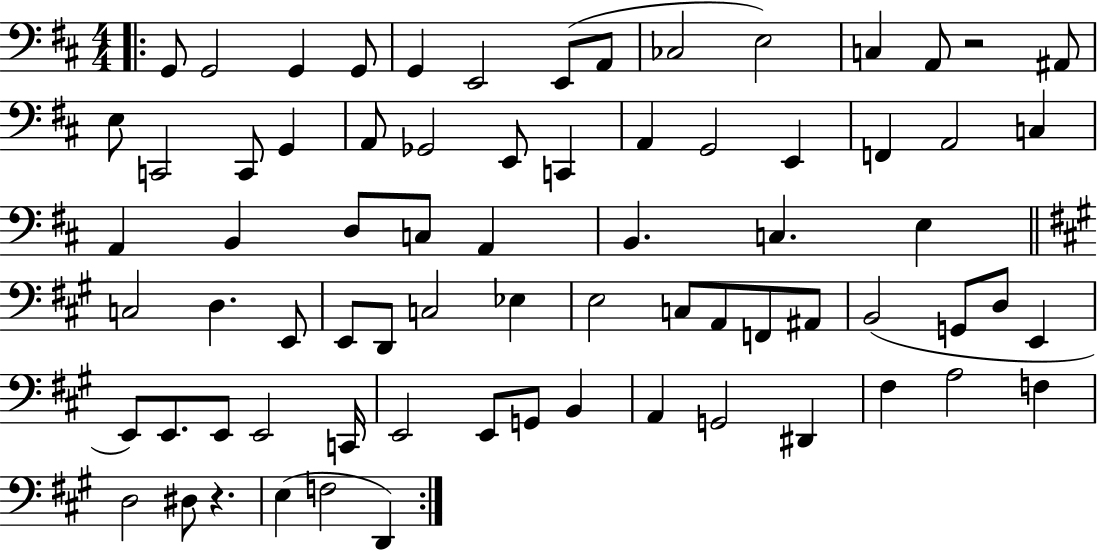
G2/e G2/h G2/q G2/e G2/q E2/h E2/e A2/e Cb3/h E3/h C3/q A2/e R/h A#2/e E3/e C2/h C2/e G2/q A2/e Gb2/h E2/e C2/q A2/q G2/h E2/q F2/q A2/h C3/q A2/q B2/q D3/e C3/e A2/q B2/q. C3/q. E3/q C3/h D3/q. E2/e E2/e D2/e C3/h Eb3/q E3/h C3/e A2/e F2/e A#2/e B2/h G2/e D3/e E2/q E2/e E2/e. E2/e E2/h C2/s E2/h E2/e G2/e B2/q A2/q G2/h D#2/q F#3/q A3/h F3/q D3/h D#3/e R/q. E3/q F3/h D2/q